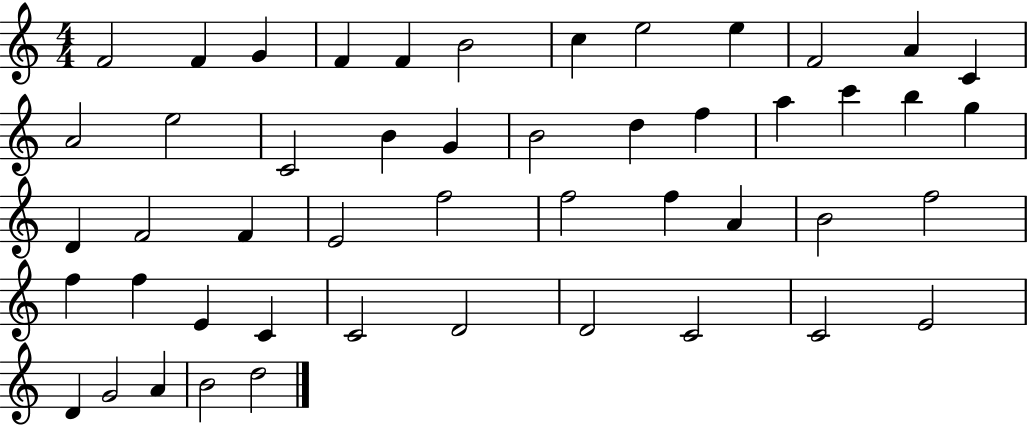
X:1
T:
M:4/4
L:1/8
K:C
F4 F2 G2 | F2 F2 B4 | c2 e4 e2 | F4 A2 C2 |
A4 e4 | C4 B2 G2 | B4 d2 f2 | a2 c'2 b2 g2 |
D2 F4 F2 | E4 f4 | f4 f2 A2 | B4 f4 |
f2 f2 E2 C2 | C4 D4 | D4 C4 | C4 E4 |
D2 G4 A2 | B4 d4 |]